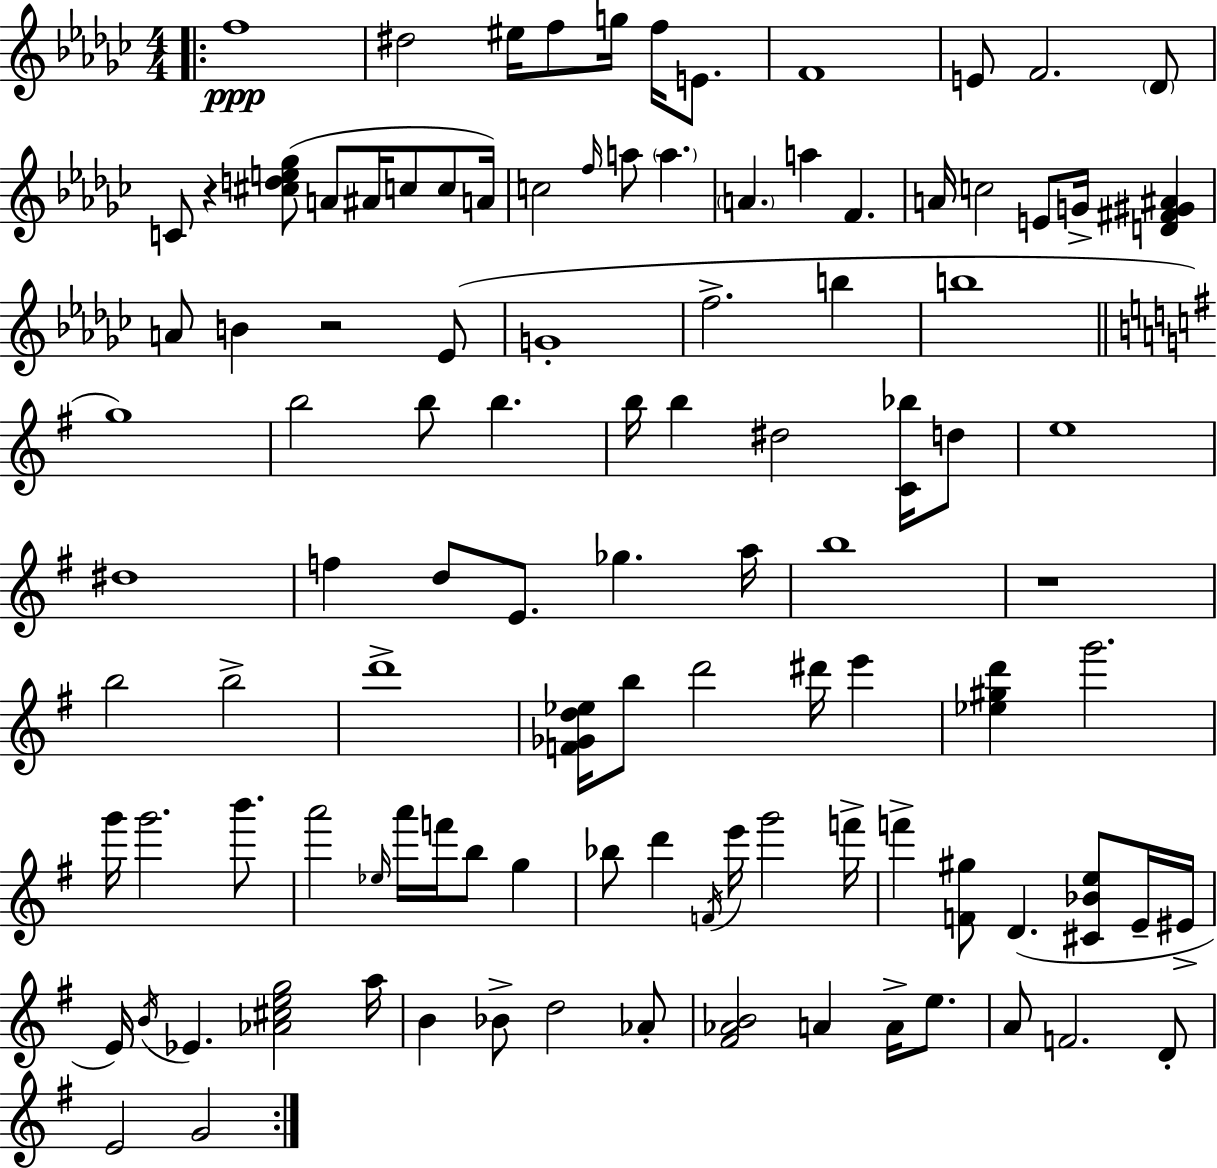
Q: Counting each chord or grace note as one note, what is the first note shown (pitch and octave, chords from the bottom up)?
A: F5